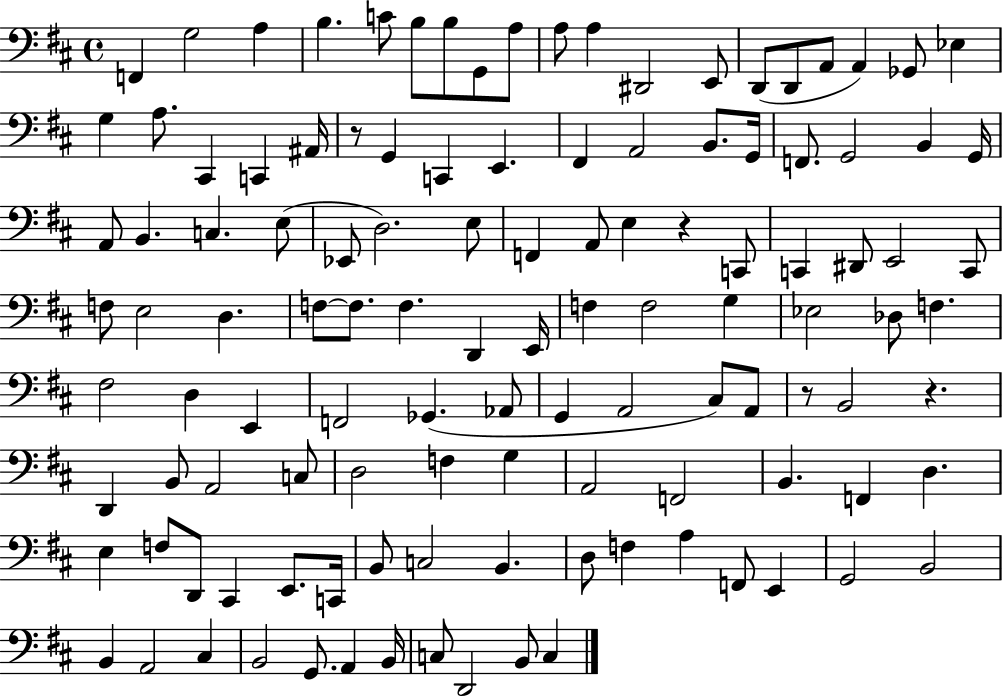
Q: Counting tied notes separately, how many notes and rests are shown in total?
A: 118